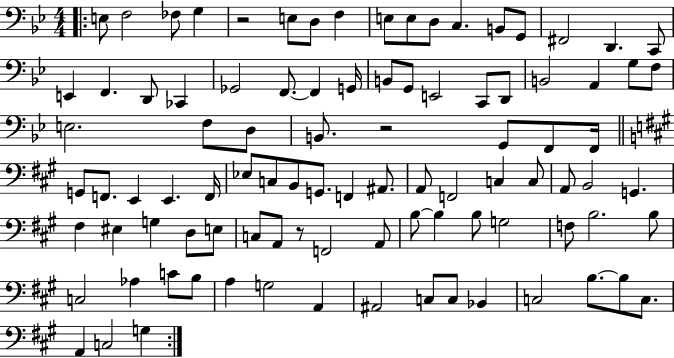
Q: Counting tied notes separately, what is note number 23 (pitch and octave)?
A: F2